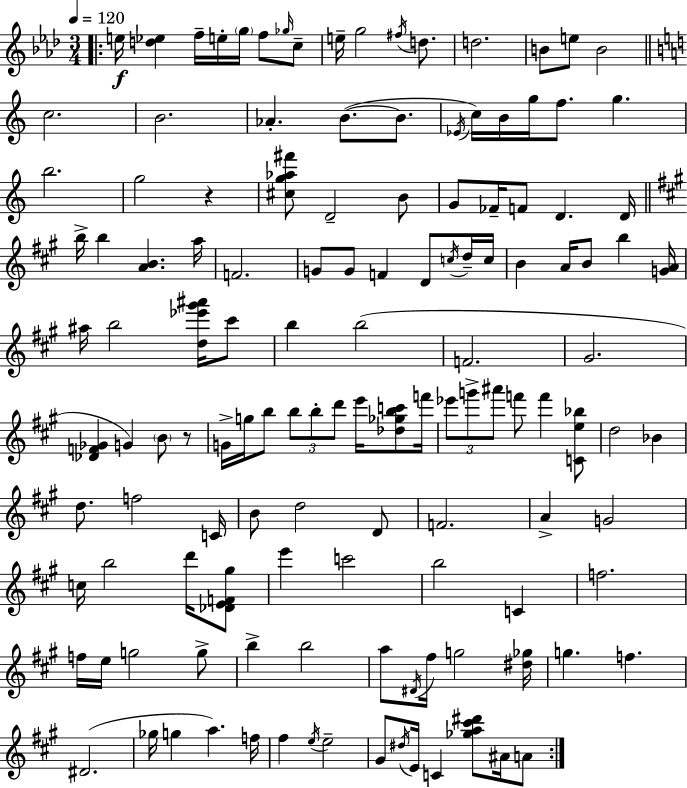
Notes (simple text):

E5/s [D5,Eb5]/q F5/s E5/s G5/s F5/e {Gb5/s} C5/e E5/s G5/h {F#5/s} D5/e. D5/h. B4/e E5/e B4/h C5/h. B4/h. Ab4/q. B4/e. B4/e. {Eb4/s} C5/s B4/s G5/s F5/e. G5/q. B5/h. G5/h R/q [C#5,G5,Ab5,F#6]/e D4/h B4/e G4/e Fb4/s F4/e D4/q. D4/s B5/s B5/q [A4,B4]/q. A5/s F4/h. G4/e G4/e F4/q D4/e {C5/s} D5/s C5/s B4/q A4/s B4/e B5/q [G4,A4]/s A#5/s B5/h [D5,Eb6,G#6,A#6]/s C#6/e B5/q B5/h F4/h. G#4/h. [Db4,F4,Gb4]/q G4/q B4/e R/e G4/s G5/s B5/e 3(B5/e B5/e D6/e) E6/s [Db5,Gb5,B5,C6]/e F6/s 3(Eb6/e G6/e A#6/e) F6/e F6/q [C4,E5,Bb5]/e D5/h Bb4/q D5/e. F5/h C4/s B4/e D5/h D4/e F4/h. A4/q G4/h C5/s B5/h D6/s [Db4,E4,F4,G#5]/e E6/q C6/h B5/h C4/q F5/h. F5/s E5/s G5/h G5/e B5/q B5/h A5/e {D#4/s} F#5/s G5/h [D#5,Gb5]/s G5/q. F5/q. D#4/h. Gb5/s G5/q A5/q. F5/s F#5/q {E5/s} E5/h G#4/e {D#5/s} E4/s C4/q [Gb5,A5,C#6,D#6]/e A#4/s A4/e